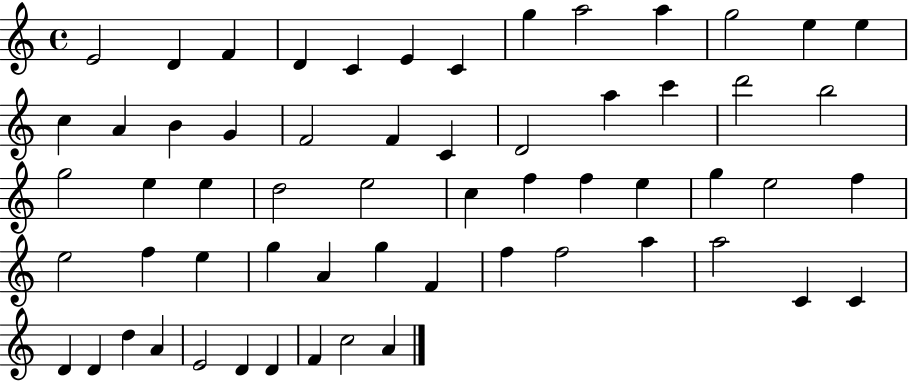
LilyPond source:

{
  \clef treble
  \time 4/4
  \defaultTimeSignature
  \key c \major
  e'2 d'4 f'4 | d'4 c'4 e'4 c'4 | g''4 a''2 a''4 | g''2 e''4 e''4 | \break c''4 a'4 b'4 g'4 | f'2 f'4 c'4 | d'2 a''4 c'''4 | d'''2 b''2 | \break g''2 e''4 e''4 | d''2 e''2 | c''4 f''4 f''4 e''4 | g''4 e''2 f''4 | \break e''2 f''4 e''4 | g''4 a'4 g''4 f'4 | f''4 f''2 a''4 | a''2 c'4 c'4 | \break d'4 d'4 d''4 a'4 | e'2 d'4 d'4 | f'4 c''2 a'4 | \bar "|."
}